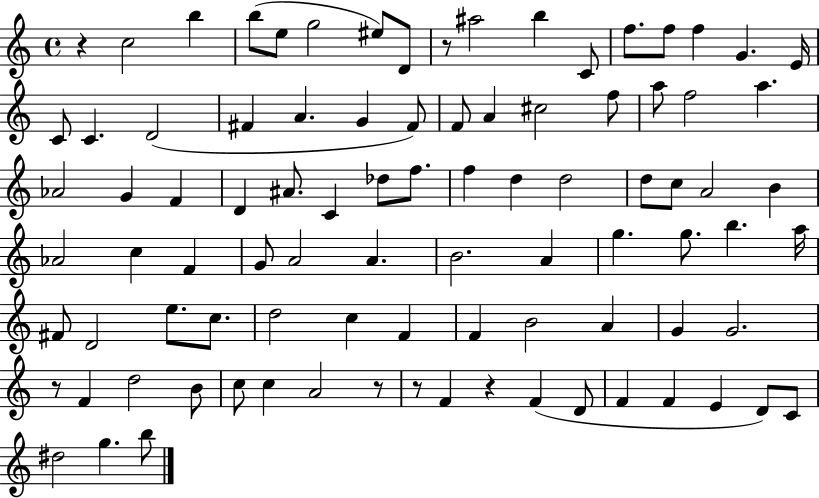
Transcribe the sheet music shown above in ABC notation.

X:1
T:
M:C
L:1/8
K:C
z2 c4 b2 | (b e g4 ^e) D | z ^a4 b2 C | f3/2 f f2 G3 E/2 |
C C3 (D4 | ^F2 A3 G2 ^F) | F A2 ^c4 f | a f4 a3 |
_A4 G2 F2 | D2 ^A3/2 C2 _d f3/2 | f2 d2 d4 | d c A4 B2 |
_A4 c2 F2 | G A4 A3 | B6 A2 | g3 g3/2 b3 a/2 |
^F D4 e3/2 c3/2 | d4 c2 F2 | F2 B4 A2 | G2 G6 |
z F2 d4 B | c c2 A4 z | z F2 z2 (F2 D | F2 F2 E2 D) C |
^d4 g3 b |]